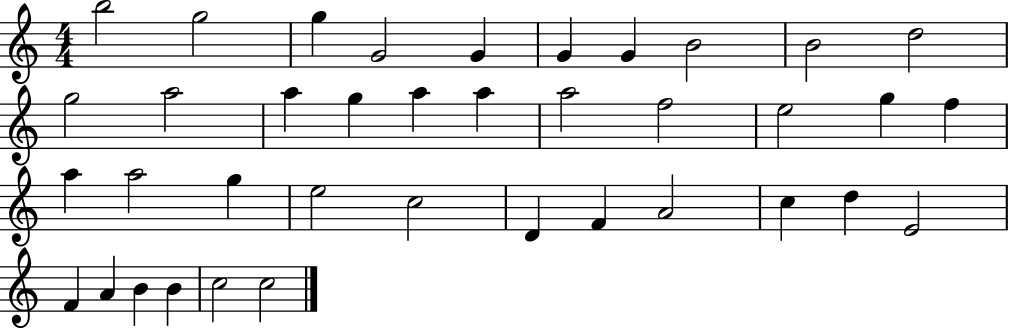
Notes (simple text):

B5/h G5/h G5/q G4/h G4/q G4/q G4/q B4/h B4/h D5/h G5/h A5/h A5/q G5/q A5/q A5/q A5/h F5/h E5/h G5/q F5/q A5/q A5/h G5/q E5/h C5/h D4/q F4/q A4/h C5/q D5/q E4/h F4/q A4/q B4/q B4/q C5/h C5/h